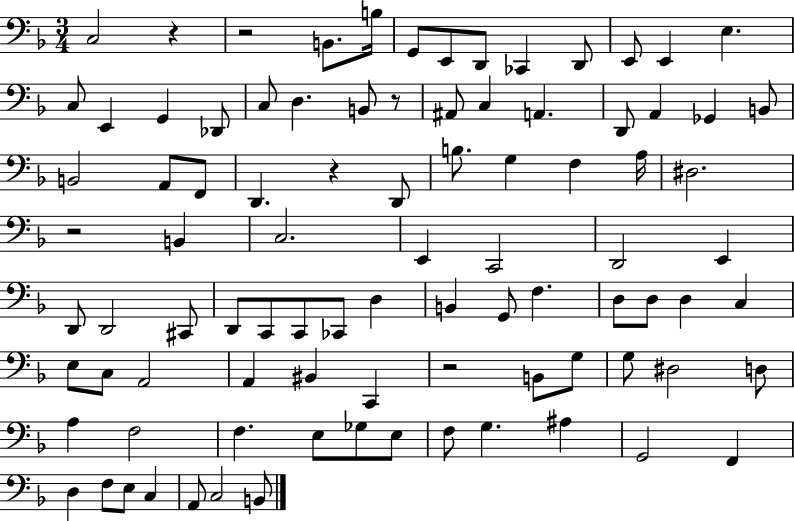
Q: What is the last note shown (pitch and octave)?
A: B2